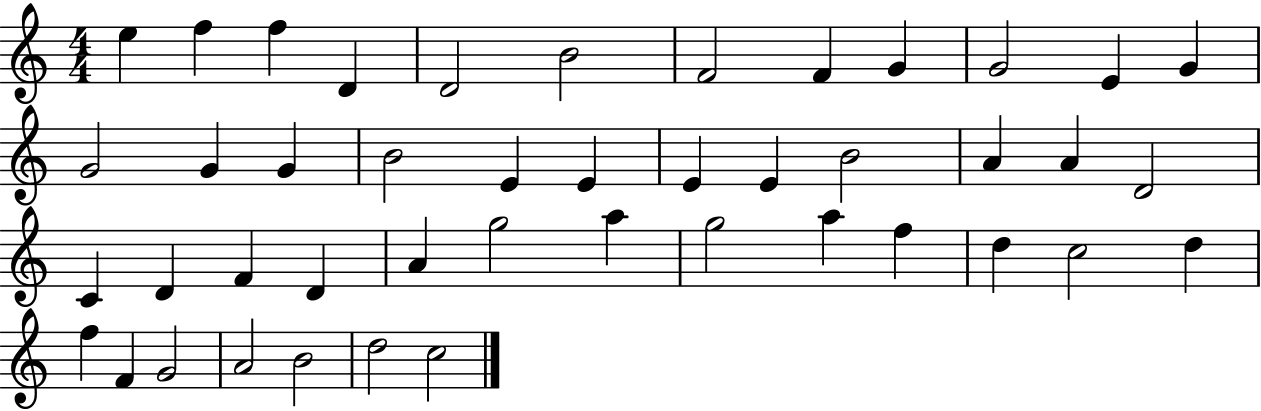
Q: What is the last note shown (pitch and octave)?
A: C5